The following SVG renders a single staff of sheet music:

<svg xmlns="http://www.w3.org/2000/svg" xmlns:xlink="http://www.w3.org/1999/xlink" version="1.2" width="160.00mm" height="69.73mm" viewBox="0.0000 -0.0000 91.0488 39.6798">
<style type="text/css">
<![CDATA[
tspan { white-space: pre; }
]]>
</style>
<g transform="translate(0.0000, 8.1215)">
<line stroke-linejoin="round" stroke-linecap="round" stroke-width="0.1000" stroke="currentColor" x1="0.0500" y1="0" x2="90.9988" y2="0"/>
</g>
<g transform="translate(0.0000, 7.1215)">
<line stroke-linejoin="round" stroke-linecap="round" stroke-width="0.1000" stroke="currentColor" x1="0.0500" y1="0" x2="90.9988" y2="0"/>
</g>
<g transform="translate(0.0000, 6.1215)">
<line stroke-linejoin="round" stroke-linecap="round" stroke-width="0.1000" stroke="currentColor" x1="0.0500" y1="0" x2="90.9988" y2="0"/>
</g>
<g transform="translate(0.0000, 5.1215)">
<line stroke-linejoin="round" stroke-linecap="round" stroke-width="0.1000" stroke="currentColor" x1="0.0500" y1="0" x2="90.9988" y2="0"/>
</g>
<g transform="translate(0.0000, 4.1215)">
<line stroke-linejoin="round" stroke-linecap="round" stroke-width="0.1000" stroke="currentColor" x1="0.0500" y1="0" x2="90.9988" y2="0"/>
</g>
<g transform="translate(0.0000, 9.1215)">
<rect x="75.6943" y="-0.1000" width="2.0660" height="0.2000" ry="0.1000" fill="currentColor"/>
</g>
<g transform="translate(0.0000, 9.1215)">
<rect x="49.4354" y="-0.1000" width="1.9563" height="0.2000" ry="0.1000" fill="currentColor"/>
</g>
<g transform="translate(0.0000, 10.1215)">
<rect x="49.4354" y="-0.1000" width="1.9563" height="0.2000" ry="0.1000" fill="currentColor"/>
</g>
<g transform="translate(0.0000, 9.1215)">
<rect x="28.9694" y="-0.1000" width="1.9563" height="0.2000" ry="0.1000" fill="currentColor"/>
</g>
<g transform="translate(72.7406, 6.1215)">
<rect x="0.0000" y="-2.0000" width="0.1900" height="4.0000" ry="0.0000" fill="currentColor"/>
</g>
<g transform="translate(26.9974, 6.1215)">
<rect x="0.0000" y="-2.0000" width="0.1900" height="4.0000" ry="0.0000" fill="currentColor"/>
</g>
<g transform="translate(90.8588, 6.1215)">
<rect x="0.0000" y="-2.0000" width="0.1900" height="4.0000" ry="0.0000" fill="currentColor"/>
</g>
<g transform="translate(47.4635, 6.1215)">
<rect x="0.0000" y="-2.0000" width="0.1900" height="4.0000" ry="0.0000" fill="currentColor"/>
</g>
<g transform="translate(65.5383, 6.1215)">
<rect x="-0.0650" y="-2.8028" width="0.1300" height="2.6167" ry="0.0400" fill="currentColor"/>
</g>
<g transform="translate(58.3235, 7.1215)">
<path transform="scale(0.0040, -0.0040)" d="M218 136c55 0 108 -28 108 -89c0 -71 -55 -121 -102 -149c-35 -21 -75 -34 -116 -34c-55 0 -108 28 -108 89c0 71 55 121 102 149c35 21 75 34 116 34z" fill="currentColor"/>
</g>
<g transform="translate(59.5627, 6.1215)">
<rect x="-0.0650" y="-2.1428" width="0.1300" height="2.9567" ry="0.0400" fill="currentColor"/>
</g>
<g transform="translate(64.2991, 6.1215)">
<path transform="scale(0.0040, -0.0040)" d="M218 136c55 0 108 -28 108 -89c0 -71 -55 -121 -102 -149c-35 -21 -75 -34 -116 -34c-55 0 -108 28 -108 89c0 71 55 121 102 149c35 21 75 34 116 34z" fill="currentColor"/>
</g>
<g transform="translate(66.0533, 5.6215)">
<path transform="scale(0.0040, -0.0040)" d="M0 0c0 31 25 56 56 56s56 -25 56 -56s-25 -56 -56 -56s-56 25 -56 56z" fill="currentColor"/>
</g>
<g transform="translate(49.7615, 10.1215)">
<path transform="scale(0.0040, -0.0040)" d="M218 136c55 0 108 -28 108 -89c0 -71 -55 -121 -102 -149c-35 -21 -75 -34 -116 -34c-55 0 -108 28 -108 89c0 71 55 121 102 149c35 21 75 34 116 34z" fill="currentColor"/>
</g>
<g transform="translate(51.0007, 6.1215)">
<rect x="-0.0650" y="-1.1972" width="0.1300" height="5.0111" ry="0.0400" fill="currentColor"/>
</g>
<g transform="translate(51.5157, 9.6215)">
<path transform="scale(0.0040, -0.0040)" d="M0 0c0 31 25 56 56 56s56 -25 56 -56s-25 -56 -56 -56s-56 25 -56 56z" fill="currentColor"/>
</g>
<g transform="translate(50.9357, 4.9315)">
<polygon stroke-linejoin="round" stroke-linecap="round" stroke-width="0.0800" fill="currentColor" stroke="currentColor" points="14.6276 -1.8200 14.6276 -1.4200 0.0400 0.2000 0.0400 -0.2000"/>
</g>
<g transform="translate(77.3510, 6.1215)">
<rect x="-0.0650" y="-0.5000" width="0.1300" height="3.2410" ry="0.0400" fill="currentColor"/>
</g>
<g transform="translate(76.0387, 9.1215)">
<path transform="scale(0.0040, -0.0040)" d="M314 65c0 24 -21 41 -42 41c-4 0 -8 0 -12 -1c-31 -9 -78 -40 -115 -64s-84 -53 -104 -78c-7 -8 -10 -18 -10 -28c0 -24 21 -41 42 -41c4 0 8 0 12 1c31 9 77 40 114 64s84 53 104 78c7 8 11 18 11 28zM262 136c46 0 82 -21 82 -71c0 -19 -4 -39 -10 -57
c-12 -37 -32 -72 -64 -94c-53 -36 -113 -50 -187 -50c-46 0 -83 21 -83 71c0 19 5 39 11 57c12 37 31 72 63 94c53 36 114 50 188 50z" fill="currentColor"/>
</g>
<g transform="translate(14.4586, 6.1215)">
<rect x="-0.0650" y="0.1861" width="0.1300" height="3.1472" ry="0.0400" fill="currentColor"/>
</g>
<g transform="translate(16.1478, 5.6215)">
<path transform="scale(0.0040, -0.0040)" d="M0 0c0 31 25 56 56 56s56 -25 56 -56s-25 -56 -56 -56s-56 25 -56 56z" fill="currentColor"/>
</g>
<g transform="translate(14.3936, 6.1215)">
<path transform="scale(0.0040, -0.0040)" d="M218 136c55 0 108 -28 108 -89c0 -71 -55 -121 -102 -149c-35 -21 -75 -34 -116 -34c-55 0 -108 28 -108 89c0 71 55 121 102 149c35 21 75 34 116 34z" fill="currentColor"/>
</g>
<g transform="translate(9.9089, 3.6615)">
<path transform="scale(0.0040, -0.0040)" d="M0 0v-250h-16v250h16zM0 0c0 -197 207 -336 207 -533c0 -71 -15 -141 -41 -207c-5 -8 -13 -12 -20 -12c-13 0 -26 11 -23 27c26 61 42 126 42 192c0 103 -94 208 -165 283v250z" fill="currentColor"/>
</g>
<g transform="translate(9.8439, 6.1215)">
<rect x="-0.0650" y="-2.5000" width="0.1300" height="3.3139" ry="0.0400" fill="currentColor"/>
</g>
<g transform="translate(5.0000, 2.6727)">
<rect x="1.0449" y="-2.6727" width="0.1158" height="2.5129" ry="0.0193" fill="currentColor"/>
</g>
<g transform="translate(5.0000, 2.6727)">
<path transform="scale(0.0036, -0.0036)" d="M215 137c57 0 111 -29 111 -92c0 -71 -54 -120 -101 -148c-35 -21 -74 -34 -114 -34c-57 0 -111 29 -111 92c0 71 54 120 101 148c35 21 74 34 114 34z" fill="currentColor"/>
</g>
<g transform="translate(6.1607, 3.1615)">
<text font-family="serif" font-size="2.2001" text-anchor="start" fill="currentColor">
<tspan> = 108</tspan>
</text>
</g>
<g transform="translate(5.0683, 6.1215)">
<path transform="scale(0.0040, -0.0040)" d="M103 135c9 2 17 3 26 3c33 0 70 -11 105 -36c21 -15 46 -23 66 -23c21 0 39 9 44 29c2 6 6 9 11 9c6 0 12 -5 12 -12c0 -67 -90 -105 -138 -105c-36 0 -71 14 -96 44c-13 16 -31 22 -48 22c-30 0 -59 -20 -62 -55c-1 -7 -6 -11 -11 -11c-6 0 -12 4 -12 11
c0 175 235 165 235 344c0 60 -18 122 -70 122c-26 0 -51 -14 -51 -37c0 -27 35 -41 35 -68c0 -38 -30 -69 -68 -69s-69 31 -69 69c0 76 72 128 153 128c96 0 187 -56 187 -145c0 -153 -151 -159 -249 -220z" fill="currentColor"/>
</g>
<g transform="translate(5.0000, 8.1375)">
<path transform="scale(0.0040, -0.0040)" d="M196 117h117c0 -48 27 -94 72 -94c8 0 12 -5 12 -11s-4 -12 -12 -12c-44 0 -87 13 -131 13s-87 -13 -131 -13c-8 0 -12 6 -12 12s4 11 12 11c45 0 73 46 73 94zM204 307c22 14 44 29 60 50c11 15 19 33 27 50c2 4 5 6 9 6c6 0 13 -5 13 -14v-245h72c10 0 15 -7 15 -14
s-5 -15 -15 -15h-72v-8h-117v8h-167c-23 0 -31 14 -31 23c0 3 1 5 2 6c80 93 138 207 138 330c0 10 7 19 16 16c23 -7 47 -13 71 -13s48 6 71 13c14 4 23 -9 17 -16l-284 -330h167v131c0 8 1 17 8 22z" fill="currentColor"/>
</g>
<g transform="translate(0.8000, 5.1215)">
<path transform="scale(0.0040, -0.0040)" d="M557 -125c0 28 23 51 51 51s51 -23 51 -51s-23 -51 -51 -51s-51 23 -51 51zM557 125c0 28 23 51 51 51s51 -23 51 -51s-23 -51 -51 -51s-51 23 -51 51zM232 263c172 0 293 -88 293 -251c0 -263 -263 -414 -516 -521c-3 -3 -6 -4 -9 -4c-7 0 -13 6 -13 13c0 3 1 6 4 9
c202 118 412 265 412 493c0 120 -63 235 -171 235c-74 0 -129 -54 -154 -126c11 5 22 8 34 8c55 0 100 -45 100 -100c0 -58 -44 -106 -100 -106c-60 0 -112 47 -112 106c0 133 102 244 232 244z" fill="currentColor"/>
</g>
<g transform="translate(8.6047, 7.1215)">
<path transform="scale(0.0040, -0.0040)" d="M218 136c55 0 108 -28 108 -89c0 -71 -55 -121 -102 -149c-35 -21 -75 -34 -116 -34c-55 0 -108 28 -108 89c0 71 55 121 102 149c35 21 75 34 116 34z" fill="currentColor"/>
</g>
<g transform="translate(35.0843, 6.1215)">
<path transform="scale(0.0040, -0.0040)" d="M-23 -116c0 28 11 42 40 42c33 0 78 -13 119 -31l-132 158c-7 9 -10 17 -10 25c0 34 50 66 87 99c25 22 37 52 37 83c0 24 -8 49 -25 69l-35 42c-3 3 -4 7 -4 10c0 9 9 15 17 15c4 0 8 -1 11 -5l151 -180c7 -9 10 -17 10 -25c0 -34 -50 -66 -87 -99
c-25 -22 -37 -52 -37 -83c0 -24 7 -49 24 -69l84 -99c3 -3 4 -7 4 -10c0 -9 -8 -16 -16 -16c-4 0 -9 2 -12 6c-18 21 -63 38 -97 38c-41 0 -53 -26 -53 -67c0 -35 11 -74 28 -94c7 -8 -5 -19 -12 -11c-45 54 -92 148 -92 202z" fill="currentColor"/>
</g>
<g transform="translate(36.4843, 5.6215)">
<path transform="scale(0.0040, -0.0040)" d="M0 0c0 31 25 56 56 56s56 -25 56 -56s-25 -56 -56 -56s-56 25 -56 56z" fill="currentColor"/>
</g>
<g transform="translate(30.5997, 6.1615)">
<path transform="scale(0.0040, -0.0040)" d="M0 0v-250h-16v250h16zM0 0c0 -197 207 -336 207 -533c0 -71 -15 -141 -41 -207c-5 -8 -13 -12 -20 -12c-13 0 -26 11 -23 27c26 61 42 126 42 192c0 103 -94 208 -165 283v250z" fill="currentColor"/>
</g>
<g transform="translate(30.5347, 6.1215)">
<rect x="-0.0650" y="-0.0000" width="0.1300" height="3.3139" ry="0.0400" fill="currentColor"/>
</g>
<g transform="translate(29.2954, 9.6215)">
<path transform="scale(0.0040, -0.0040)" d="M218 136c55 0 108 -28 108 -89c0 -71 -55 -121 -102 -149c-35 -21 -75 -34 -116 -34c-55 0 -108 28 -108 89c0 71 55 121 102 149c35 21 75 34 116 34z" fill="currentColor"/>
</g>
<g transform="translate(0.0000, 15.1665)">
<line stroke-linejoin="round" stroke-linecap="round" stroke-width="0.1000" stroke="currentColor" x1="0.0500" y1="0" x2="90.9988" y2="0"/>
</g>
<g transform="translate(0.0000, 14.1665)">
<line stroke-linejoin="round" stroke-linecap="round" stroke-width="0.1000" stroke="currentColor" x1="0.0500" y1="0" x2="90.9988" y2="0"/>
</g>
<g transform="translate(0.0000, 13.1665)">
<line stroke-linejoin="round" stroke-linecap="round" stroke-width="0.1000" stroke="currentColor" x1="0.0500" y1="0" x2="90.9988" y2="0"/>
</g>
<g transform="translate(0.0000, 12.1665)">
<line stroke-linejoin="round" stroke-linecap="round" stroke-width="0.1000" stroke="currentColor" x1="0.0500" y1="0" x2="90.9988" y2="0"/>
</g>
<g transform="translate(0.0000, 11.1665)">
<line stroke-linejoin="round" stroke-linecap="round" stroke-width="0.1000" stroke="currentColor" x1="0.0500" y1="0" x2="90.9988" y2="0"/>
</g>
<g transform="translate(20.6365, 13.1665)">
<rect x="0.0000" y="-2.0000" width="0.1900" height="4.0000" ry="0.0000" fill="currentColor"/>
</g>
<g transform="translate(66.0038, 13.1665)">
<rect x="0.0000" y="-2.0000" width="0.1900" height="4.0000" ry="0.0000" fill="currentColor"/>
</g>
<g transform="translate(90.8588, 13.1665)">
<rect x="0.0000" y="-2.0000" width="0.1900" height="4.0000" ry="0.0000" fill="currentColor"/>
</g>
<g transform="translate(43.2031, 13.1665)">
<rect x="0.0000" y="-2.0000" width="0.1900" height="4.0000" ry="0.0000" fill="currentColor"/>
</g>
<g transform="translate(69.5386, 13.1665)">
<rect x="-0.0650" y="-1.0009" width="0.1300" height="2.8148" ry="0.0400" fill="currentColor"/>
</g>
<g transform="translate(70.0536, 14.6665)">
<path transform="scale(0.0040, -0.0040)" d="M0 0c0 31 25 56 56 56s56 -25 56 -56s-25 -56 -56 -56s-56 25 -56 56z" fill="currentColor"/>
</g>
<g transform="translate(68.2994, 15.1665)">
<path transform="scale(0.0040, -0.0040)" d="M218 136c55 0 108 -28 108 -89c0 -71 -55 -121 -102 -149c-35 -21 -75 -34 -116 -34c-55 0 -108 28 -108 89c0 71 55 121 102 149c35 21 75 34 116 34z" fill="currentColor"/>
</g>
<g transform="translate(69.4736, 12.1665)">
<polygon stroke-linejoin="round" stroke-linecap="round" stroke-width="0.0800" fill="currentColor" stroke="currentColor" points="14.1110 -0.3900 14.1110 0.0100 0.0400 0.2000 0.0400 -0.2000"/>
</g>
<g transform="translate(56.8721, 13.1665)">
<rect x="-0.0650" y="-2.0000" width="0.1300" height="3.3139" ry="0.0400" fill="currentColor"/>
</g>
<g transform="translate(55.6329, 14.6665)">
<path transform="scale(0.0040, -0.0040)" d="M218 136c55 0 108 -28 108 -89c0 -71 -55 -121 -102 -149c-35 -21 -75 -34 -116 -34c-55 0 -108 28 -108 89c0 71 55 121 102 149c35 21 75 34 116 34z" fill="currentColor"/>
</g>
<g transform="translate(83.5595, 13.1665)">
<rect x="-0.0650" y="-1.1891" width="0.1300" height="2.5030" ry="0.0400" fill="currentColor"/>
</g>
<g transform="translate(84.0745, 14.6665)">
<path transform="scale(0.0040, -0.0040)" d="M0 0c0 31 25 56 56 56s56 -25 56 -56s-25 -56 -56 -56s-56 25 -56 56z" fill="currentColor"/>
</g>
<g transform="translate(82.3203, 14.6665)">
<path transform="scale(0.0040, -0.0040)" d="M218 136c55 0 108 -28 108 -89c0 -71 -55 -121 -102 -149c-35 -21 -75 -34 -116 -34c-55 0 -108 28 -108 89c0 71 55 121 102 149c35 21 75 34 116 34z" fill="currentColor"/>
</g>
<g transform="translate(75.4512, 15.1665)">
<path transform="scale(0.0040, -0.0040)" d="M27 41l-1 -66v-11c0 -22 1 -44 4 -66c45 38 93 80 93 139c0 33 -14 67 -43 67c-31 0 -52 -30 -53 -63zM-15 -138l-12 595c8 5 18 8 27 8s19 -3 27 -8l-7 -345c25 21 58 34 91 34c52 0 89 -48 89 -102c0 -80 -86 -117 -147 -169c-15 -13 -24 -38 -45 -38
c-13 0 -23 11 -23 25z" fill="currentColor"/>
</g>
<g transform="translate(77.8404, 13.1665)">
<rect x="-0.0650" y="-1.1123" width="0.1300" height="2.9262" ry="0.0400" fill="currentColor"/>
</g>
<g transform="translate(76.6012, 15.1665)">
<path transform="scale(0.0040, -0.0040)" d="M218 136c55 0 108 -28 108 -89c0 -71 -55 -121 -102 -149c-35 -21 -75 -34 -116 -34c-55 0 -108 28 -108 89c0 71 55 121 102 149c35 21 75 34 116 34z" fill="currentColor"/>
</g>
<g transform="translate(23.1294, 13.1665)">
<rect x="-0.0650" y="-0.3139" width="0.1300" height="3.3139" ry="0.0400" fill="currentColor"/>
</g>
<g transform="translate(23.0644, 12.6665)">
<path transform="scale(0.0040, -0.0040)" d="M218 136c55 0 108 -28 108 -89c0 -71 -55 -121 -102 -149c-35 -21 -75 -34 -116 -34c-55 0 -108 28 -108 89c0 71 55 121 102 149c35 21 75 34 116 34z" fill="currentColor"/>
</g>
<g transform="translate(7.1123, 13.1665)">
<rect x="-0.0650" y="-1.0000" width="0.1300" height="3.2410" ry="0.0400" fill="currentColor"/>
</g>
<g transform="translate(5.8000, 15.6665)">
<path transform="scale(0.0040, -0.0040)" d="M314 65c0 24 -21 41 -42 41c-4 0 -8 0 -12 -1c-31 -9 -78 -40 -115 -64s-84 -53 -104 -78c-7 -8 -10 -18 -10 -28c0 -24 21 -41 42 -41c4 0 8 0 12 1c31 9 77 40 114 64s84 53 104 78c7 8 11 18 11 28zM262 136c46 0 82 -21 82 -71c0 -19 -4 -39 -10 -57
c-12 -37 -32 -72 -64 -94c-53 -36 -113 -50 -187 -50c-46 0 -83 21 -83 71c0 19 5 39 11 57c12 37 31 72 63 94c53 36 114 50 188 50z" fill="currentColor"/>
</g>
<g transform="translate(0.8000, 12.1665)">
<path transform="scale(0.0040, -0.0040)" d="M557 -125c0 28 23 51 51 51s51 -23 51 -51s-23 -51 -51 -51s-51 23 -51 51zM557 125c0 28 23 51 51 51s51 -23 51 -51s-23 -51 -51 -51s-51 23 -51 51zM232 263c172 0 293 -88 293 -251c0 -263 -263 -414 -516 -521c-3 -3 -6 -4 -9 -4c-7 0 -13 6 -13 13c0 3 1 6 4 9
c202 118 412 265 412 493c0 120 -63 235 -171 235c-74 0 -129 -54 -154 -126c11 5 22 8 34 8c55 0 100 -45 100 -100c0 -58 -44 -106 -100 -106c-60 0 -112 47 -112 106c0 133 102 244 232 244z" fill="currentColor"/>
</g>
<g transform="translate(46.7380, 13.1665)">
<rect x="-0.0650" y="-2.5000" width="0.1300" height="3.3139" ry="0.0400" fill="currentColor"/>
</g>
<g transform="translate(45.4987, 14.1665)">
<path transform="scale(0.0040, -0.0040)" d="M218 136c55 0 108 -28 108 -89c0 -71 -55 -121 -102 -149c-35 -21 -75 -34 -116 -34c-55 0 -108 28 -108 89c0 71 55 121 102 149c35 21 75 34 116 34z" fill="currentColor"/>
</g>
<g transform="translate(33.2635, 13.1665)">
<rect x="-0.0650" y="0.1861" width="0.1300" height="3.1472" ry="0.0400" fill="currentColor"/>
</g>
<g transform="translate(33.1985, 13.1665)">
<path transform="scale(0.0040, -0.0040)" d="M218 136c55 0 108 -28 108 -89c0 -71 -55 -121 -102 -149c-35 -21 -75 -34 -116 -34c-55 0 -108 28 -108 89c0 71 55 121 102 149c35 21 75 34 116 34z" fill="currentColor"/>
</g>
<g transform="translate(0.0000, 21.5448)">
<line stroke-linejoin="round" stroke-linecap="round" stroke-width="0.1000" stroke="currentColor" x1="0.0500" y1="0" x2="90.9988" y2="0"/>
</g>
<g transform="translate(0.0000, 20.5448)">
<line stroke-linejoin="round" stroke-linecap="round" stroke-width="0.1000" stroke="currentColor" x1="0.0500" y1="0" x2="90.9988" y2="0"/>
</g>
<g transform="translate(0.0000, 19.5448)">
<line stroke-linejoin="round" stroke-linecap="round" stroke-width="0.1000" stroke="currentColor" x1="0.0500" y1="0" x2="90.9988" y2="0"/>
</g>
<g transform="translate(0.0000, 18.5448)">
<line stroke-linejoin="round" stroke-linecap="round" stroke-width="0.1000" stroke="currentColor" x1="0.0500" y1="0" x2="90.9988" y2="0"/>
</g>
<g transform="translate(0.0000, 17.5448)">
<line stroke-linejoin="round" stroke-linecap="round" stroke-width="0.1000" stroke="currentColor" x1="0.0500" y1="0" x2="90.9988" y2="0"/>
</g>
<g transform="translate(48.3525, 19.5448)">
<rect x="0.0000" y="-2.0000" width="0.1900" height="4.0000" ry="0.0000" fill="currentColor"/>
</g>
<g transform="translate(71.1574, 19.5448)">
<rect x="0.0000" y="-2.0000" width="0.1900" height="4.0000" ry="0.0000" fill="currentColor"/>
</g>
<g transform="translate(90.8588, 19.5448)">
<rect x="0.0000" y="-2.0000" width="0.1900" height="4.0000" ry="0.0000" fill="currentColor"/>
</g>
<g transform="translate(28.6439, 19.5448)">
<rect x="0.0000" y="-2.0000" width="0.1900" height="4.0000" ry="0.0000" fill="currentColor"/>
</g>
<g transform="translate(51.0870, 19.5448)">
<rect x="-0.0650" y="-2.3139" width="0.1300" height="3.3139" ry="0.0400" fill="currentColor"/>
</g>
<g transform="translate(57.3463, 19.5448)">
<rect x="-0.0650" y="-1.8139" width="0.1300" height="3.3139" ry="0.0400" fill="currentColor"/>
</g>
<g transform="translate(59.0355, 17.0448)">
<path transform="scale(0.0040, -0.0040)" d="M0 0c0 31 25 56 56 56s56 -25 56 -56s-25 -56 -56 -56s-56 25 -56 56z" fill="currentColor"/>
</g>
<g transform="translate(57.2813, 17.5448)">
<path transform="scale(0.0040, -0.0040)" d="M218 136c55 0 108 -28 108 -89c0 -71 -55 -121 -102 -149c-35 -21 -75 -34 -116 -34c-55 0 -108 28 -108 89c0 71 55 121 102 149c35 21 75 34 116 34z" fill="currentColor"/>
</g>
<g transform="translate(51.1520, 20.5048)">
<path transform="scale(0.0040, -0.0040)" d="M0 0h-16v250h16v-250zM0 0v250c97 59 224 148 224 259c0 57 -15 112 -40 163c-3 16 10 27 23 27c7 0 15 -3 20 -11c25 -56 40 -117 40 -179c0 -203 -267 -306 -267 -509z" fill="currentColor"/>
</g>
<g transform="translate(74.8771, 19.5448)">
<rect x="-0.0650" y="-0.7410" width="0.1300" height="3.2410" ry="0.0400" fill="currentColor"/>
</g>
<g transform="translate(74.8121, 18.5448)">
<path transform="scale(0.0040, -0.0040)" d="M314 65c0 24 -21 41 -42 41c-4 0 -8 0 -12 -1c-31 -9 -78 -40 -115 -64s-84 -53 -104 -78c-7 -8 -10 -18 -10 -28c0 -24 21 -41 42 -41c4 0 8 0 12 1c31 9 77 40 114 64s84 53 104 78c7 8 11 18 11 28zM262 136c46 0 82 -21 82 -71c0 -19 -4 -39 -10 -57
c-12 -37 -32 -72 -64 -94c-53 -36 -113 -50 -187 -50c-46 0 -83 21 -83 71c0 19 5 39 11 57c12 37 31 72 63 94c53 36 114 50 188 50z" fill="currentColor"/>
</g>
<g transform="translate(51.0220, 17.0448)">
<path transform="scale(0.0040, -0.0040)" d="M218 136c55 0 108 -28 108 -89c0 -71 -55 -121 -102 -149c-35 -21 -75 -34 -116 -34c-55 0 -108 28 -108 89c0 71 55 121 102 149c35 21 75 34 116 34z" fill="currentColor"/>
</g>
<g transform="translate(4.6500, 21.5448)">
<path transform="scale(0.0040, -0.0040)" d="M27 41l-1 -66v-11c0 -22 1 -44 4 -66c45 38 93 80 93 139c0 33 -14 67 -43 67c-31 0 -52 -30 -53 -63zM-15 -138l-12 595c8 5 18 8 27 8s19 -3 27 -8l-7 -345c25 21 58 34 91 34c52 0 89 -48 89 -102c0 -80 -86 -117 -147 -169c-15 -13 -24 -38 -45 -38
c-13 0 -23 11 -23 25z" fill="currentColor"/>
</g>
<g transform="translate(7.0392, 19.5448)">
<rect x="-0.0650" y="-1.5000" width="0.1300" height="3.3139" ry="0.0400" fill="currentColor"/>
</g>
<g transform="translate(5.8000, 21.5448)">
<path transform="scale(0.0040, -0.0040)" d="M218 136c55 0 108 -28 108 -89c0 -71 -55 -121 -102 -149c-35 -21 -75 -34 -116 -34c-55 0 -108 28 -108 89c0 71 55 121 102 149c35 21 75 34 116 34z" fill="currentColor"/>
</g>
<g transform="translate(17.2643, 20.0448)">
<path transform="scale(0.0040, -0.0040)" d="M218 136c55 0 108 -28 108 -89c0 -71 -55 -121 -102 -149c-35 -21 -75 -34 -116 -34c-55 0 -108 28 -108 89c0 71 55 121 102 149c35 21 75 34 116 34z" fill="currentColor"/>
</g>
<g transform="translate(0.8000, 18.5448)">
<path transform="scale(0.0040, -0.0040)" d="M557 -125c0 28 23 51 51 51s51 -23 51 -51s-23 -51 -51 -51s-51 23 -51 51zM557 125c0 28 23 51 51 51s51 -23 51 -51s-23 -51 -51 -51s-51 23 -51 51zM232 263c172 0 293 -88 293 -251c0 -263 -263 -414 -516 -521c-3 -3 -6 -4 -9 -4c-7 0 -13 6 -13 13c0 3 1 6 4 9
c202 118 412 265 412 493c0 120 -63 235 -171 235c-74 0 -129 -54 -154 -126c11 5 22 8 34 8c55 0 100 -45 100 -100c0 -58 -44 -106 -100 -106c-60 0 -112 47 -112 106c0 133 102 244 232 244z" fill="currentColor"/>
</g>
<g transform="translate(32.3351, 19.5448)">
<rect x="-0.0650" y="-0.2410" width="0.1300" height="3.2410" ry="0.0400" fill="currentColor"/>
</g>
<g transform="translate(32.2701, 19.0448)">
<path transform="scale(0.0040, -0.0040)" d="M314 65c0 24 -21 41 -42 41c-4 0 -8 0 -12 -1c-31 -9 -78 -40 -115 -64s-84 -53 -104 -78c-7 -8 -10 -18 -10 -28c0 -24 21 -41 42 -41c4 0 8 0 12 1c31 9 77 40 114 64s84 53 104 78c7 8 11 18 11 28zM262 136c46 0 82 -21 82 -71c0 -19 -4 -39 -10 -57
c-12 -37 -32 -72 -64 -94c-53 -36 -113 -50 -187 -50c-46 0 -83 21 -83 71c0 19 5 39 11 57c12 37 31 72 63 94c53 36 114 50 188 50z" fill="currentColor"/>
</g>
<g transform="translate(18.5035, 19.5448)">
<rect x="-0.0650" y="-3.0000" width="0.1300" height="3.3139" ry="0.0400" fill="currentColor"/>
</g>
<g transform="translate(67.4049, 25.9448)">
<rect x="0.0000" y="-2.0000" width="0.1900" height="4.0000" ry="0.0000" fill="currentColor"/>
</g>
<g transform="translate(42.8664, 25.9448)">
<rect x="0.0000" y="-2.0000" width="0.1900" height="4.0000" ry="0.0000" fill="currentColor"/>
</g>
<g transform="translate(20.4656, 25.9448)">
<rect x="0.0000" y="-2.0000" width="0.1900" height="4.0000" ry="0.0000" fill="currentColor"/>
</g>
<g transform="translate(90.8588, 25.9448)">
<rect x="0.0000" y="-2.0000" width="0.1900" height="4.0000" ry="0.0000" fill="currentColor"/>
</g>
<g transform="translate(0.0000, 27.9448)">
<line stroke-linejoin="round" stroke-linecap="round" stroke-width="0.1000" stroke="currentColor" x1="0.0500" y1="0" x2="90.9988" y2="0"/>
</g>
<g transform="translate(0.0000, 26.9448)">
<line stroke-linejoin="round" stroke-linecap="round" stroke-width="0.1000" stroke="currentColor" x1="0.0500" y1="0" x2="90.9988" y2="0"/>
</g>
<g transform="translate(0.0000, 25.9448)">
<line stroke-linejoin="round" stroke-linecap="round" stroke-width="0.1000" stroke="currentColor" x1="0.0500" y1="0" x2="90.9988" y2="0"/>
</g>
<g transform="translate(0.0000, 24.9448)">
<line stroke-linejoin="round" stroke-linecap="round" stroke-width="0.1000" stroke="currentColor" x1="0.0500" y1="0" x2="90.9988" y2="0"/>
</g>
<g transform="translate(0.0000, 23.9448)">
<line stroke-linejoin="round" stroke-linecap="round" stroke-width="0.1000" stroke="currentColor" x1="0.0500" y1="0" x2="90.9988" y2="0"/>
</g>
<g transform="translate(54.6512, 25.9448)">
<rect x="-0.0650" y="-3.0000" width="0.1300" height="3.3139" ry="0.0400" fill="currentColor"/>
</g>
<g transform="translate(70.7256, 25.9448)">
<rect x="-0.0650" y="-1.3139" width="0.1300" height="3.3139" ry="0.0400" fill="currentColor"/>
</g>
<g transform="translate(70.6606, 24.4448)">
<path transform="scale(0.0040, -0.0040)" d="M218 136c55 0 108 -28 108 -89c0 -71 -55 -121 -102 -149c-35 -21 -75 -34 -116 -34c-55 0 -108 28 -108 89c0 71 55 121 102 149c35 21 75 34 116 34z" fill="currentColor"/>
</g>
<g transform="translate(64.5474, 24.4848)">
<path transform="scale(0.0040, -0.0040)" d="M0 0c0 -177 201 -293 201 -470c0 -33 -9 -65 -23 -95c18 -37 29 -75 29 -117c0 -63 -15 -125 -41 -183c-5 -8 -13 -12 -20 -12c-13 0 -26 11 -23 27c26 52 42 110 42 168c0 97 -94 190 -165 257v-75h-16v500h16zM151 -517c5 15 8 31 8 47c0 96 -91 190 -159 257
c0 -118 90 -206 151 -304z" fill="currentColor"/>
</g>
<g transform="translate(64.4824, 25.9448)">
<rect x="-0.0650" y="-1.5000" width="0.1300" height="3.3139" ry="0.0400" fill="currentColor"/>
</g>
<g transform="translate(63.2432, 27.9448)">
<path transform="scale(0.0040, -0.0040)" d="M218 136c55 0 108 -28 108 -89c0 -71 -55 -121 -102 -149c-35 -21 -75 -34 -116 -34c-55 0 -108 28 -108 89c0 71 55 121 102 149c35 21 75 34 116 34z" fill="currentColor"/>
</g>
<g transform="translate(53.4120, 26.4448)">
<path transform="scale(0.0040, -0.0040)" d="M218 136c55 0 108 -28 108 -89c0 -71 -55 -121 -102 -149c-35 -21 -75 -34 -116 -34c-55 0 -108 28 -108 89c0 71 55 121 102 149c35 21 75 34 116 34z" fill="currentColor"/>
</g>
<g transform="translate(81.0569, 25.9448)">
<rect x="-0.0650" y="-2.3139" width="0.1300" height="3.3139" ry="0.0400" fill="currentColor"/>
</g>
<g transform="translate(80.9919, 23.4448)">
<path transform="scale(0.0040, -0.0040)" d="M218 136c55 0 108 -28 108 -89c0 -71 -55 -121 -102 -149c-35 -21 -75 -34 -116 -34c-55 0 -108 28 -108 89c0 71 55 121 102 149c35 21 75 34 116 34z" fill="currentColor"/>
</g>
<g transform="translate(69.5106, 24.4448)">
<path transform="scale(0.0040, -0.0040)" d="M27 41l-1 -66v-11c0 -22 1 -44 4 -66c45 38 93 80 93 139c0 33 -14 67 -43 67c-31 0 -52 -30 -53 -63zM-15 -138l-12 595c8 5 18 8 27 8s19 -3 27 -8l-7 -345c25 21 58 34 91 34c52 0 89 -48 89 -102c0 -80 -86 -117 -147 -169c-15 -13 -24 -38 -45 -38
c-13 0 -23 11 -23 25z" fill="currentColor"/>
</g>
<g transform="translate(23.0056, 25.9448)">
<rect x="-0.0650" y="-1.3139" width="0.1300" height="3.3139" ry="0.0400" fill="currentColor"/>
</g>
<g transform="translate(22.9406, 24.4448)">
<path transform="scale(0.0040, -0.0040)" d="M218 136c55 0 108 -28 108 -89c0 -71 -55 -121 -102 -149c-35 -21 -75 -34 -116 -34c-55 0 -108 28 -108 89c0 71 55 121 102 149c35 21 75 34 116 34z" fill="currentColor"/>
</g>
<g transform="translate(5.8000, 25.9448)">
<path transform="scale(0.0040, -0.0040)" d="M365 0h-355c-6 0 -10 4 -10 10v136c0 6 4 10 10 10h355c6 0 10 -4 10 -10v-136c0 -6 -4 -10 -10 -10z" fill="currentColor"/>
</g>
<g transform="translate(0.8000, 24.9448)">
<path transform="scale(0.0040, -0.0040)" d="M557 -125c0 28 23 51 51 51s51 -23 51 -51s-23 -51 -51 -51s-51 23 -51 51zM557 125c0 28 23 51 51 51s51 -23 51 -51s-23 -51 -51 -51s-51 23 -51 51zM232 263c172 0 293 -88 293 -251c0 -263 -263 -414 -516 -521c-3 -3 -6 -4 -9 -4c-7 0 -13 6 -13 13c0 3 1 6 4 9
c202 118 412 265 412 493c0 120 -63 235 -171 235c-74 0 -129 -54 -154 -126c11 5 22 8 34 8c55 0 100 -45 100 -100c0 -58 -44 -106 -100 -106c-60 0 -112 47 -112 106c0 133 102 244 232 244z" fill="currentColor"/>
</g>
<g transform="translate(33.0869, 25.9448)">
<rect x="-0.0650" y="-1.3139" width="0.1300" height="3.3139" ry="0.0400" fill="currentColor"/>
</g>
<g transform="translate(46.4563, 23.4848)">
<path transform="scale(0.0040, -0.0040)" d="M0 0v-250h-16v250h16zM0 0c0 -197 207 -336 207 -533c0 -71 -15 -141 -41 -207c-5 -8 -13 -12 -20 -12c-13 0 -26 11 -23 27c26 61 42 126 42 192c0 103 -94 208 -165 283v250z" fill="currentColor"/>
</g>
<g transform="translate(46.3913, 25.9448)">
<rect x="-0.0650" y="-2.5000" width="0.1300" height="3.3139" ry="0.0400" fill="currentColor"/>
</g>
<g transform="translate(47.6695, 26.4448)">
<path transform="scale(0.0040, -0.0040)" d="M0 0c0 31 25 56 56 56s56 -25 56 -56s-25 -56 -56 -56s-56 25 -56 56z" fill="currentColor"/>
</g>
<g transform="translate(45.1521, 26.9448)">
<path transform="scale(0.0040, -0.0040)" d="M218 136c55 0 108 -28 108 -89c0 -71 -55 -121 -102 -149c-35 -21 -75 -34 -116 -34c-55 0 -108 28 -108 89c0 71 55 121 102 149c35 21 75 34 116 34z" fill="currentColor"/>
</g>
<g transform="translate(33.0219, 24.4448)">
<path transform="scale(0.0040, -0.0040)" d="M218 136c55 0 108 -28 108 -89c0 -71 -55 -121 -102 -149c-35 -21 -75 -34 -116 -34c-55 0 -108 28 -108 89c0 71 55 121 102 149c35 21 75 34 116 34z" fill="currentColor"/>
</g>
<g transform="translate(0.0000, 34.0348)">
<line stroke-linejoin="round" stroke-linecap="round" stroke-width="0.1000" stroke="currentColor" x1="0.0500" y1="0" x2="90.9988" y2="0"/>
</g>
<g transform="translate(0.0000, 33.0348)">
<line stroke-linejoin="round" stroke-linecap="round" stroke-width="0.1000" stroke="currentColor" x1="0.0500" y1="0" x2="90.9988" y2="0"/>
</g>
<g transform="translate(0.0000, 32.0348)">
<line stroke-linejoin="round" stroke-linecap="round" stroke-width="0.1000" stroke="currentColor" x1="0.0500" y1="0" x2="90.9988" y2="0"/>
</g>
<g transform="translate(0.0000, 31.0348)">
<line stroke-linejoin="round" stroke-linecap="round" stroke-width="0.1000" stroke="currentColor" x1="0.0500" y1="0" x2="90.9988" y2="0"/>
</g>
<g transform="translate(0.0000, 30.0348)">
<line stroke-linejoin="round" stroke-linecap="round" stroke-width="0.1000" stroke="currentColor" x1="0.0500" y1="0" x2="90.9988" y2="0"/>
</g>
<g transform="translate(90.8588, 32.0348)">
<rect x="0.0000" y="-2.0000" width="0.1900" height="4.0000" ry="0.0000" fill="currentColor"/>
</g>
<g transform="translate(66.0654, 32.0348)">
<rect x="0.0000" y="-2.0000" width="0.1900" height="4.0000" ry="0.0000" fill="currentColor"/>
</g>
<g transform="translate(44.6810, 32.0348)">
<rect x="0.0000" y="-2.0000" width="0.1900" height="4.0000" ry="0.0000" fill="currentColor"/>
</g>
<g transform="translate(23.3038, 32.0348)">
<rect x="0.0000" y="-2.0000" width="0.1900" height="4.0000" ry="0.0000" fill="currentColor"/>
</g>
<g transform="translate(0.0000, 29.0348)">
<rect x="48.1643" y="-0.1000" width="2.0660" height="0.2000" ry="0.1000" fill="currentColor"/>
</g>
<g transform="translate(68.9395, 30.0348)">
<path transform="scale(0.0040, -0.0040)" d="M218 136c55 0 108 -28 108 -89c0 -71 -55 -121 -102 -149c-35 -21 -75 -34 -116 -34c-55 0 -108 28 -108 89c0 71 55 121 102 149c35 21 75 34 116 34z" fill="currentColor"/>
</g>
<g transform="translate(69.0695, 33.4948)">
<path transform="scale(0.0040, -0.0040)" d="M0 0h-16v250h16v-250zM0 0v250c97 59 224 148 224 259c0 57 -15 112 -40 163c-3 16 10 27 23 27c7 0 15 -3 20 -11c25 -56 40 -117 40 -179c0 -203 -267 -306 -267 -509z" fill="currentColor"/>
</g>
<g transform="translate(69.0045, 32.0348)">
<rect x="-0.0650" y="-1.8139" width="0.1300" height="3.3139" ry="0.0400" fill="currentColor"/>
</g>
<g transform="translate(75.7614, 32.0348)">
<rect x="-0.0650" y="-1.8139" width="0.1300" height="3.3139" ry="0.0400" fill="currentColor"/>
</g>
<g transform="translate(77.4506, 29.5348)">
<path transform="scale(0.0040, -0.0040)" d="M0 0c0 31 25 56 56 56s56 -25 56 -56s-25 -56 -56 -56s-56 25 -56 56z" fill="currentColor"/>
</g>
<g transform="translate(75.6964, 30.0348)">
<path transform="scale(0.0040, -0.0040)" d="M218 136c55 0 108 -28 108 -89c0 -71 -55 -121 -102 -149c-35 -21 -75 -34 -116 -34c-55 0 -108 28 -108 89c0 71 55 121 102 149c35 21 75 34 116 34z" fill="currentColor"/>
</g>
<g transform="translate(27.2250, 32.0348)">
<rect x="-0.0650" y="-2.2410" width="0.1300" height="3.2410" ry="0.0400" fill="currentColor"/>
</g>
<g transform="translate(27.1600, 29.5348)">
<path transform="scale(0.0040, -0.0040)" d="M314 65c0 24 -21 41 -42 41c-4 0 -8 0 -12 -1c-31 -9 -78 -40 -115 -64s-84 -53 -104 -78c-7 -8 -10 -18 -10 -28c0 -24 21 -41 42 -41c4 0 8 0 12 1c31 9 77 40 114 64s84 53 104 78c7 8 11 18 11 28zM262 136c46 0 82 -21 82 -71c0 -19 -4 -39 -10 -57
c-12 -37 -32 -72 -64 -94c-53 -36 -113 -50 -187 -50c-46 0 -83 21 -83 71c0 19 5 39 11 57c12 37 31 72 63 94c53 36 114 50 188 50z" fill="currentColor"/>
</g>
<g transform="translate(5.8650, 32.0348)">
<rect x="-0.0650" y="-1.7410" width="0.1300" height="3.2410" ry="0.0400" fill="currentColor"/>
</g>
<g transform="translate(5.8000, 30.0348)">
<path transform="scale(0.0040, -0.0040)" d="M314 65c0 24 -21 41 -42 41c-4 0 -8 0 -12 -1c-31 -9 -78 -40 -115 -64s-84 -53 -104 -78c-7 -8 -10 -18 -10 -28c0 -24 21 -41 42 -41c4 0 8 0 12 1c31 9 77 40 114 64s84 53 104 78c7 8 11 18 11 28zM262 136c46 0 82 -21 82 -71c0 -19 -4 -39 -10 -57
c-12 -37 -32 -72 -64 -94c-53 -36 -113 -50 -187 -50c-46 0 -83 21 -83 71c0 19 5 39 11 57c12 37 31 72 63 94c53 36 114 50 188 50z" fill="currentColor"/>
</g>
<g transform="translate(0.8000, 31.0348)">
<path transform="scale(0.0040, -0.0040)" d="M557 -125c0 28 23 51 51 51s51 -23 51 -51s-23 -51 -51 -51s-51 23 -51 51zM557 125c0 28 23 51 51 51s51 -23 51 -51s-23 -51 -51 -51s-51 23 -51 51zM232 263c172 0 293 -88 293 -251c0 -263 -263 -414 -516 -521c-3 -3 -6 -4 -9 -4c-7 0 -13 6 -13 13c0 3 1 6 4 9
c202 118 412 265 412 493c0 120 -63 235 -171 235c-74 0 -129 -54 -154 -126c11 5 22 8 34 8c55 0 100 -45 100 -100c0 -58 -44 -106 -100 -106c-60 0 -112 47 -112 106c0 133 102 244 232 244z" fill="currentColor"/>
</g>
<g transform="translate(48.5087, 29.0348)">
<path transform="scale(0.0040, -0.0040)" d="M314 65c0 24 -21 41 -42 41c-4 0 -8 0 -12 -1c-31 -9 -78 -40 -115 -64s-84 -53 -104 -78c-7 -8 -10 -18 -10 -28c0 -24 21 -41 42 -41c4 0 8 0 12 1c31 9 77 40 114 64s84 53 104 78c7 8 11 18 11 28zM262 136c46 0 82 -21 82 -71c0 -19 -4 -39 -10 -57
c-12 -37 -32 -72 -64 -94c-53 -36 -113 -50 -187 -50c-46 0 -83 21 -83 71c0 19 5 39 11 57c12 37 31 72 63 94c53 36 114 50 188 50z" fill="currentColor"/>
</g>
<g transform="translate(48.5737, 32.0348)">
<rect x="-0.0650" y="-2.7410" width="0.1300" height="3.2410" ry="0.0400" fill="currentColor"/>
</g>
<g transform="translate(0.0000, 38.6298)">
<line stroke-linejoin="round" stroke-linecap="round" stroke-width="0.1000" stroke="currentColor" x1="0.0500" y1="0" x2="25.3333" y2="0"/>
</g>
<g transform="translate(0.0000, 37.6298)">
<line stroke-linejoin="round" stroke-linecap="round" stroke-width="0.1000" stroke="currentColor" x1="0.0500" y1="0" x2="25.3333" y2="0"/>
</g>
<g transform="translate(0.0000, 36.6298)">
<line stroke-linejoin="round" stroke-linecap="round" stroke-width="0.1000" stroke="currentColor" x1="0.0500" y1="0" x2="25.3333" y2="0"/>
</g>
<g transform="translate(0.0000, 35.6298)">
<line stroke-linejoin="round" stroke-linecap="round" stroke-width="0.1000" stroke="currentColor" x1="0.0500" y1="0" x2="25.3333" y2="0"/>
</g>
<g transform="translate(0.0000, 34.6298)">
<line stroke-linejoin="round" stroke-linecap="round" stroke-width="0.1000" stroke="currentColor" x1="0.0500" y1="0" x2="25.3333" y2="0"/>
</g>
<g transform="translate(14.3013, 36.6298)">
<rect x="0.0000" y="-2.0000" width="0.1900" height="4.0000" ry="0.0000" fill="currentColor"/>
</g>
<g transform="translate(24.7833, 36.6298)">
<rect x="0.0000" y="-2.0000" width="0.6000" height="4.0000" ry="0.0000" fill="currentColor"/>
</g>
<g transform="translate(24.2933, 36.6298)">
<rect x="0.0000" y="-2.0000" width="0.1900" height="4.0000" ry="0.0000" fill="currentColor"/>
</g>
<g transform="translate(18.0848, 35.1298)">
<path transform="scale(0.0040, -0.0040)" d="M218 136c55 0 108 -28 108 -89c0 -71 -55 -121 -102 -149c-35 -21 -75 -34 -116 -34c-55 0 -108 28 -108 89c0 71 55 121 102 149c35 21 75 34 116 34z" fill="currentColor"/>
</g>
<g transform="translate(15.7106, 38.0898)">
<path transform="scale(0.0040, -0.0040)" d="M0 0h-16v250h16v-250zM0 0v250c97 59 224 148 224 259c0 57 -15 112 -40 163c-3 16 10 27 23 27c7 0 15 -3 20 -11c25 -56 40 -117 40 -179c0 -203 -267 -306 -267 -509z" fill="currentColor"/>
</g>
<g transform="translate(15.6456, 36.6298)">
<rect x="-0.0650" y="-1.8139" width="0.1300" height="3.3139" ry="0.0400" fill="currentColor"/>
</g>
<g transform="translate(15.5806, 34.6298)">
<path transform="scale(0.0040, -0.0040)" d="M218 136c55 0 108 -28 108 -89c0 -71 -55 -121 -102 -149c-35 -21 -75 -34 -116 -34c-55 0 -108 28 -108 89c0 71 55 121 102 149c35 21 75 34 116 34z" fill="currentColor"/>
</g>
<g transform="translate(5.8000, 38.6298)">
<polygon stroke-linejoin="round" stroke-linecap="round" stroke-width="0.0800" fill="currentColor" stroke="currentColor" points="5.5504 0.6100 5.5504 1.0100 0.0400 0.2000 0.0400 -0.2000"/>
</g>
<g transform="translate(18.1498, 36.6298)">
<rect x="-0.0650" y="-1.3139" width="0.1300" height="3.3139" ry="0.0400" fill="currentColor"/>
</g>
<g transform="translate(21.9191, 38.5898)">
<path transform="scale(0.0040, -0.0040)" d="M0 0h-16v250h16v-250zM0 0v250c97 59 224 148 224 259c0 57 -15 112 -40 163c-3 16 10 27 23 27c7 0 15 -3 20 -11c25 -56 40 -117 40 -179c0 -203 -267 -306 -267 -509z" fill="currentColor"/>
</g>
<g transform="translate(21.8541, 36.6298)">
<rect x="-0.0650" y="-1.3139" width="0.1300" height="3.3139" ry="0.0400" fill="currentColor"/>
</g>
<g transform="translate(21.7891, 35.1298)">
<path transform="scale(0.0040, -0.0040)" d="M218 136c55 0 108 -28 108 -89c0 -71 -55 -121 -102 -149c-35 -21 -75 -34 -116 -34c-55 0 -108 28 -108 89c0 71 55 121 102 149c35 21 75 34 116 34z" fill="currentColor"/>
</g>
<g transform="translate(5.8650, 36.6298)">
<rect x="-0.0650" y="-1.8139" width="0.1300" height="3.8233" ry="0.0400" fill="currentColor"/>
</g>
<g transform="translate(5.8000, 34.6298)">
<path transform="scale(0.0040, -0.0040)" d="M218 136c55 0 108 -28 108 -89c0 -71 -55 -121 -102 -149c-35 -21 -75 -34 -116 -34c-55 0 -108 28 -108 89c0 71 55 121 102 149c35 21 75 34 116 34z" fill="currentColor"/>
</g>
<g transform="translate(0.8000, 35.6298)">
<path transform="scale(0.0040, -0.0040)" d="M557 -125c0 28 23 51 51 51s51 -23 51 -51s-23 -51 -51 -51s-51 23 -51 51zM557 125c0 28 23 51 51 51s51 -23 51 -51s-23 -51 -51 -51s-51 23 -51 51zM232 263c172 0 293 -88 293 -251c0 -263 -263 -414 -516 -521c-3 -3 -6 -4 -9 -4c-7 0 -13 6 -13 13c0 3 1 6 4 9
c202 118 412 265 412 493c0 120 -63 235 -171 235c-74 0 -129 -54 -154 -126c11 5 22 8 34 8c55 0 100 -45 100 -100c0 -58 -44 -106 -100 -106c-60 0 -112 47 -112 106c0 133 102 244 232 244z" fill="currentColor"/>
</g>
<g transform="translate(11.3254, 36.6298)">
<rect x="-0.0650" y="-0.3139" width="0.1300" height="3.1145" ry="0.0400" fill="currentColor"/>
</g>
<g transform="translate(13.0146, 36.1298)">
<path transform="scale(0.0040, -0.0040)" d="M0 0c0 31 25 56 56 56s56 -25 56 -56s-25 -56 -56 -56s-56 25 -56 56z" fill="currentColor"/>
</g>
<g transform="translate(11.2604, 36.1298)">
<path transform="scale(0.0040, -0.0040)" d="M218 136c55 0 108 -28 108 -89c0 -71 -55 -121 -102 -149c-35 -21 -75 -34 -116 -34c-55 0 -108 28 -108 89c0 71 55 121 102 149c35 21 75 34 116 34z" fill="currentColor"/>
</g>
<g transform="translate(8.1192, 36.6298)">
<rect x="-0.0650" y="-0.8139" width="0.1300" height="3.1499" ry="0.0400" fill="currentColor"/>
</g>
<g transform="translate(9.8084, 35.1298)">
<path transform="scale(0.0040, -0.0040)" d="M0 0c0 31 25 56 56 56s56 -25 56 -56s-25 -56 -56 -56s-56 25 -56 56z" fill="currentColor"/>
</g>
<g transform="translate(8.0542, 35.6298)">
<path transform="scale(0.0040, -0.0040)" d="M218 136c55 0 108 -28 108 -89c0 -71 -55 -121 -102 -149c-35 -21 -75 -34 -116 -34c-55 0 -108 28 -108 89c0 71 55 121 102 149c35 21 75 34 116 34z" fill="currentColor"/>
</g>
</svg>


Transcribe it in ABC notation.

X:1
T:
M:2/4
L:1/8
Q:1/4=108
K:C clef=bass
B,, D,3 | D,, z3 | C,,3/2 B,, D,3/2 | E,,4 |
F,,4 | E,2 D,2 | B,,2 A,,2 | G,,3/2 _G,, A,,3/2 |
_G,,2 C,2 | E,4 | B, A,3 | F,4 |
z4 | G,2 G,2 | B,,3/2 C,2 G,,/2 | _G,2 B,2 |
A,4 | B,4 | C4 | A, A,3 |
A, F,3/2 E,3/2 | A, G,2 G, |]